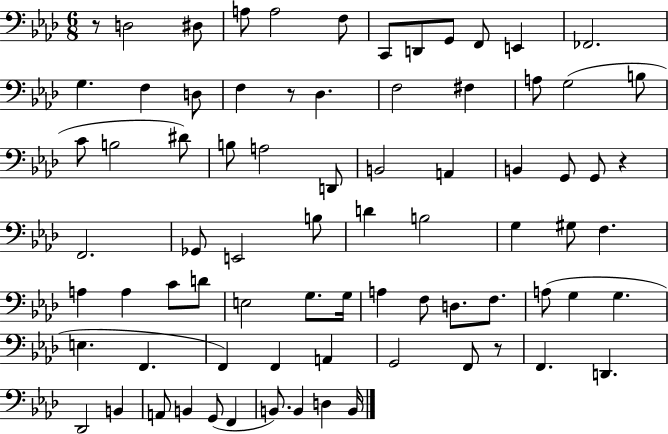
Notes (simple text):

R/e D3/h D#3/e A3/e A3/h F3/e C2/e D2/e G2/e F2/e E2/q Fb2/h. G3/q. F3/q D3/e F3/q R/e Db3/q. F3/h F#3/q A3/e G3/h B3/e C4/e B3/h D#4/e B3/e A3/h D2/e B2/h A2/q B2/q G2/e G2/e R/q F2/h. Gb2/e E2/h B3/e D4/q B3/h G3/q G#3/e F3/q. A3/q A3/q C4/e D4/e E3/h G3/e. G3/s A3/q F3/e D3/e. F3/e. A3/e G3/q G3/q. E3/q. F2/q. F2/q F2/q A2/q G2/h F2/e R/e F2/q. D2/q. Db2/h B2/q A2/e B2/q G2/e F2/q B2/e. B2/q D3/q B2/s